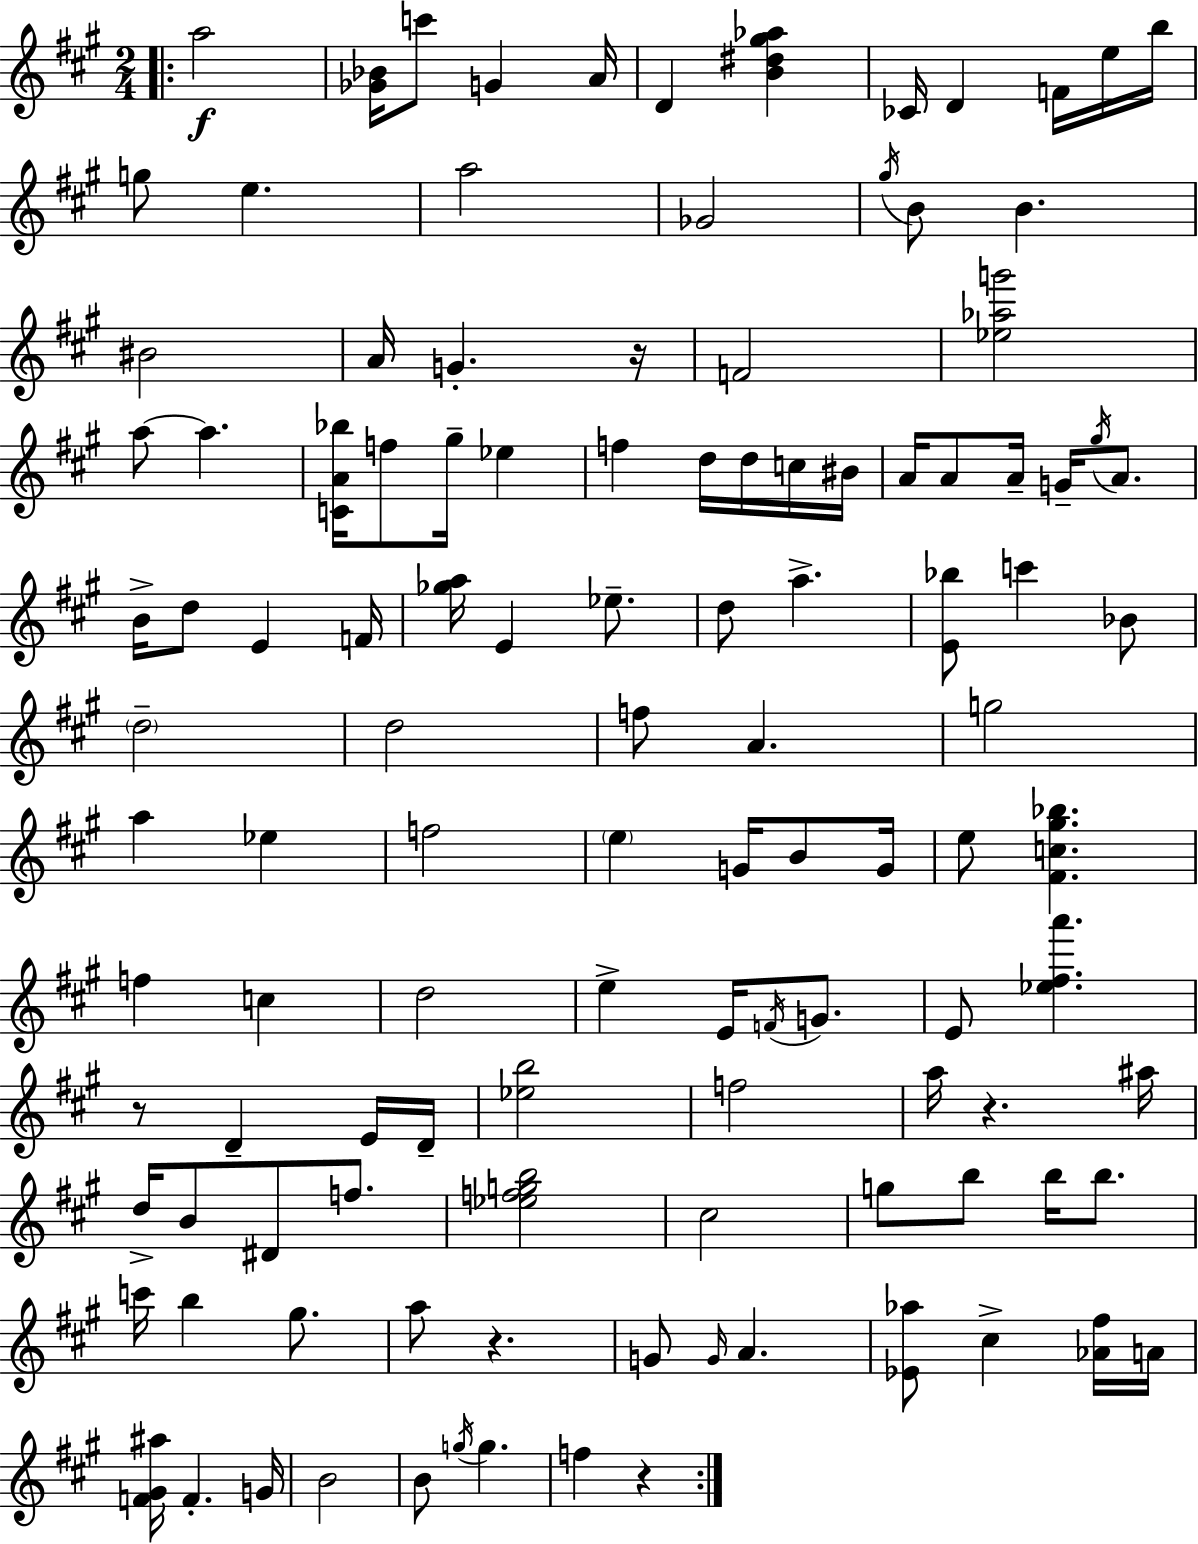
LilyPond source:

{
  \clef treble
  \numericTimeSignature
  \time 2/4
  \key a \major
  \repeat volta 2 { \bar ".|:" a''2\f | <ges' bes'>16 c'''8 g'4 a'16 | d'4 <b' dis'' gis'' aes''>4 | ces'16 d'4 f'16 e''16 b''16 | \break g''8 e''4. | a''2 | ges'2 | \acciaccatura { gis''16 } b'8 b'4. | \break bis'2 | a'16 g'4.-. r16 | f'2 | <ees'' aes'' g'''>2 | \break a''8~ a''4. | <c' a' bes''>16 f''8 gis''16-- ees''4 | f''4 d''16 d''16 c''16 bis'16 | a'16 a'8 a'16-- g'16-- \acciaccatura { gis''16 } a'8. | \break b'16-> d''8 e'4 f'16 | <ges'' a''>16 e'4 ees''8.-- | d''8 a''4.-> | <e' bes''>8 c'''4 bes'8 | \break \parenthesize d''2-- | d''2 | f''8 a'4. | g''2 | \break a''4 ees''4 | f''2 | \parenthesize e''4 g'16 b'8 g'16 | e''8 <fis' c'' gis'' bes''>4. | \break f''4 c''4 | d''2 | e''4-> e'16 \acciaccatura { f'16 } g'8. | e'8 <ees'' fis'' a'''>4. | \break r8 d'4-- e'16 d'16-- | <ees'' b''>2 | f''2 | a''16 r4. ais''16 | \break d''16-> b'8 dis'8 f''8. | <ees'' f'' g'' b''>2 | cis''2 | g''8 b''8 b''16 b''8. | \break c'''16 b''4 gis''8. | a''8 r4. | g'8 \grace { g'16 } a'4. | <ees' aes''>8 cis''4-> <aes' fis''>16 a'16 | \break <f' gis' ais''>16 f'4.-. g'16 | b'2 | b'8 \acciaccatura { g''16 } g''4. | f''4 r4 | \break }
}